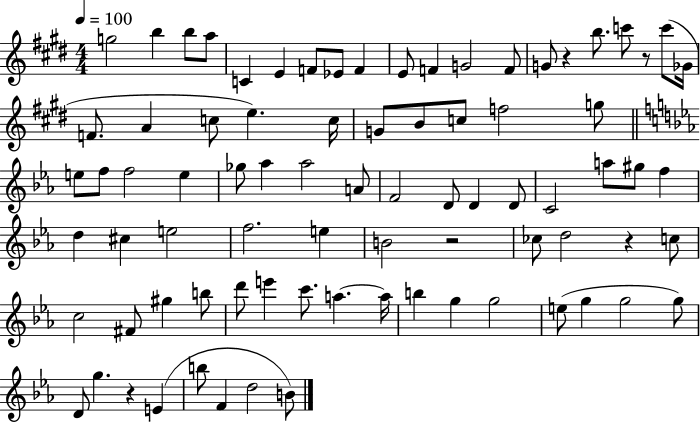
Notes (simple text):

G5/h B5/q B5/e A5/e C4/q E4/q F4/e Eb4/e F4/q E4/e F4/q G4/h F4/e G4/e R/q B5/e. C6/e R/e C6/e Gb4/s F4/e. A4/q C5/e E5/q. C5/s G4/e B4/e C5/e F5/h G5/e E5/e F5/e F5/h E5/q Gb5/e Ab5/q Ab5/h A4/e F4/h D4/e D4/q D4/e C4/h A5/e G#5/e F5/q D5/q C#5/q E5/h F5/h. E5/q B4/h R/h Cb5/e D5/h R/q C5/e C5/h F#4/e G#5/q B5/e D6/e E6/q C6/e. A5/q. A5/s B5/q G5/q G5/h E5/e G5/q G5/h G5/e D4/e G5/q. R/q E4/q B5/e F4/q D5/h B4/e